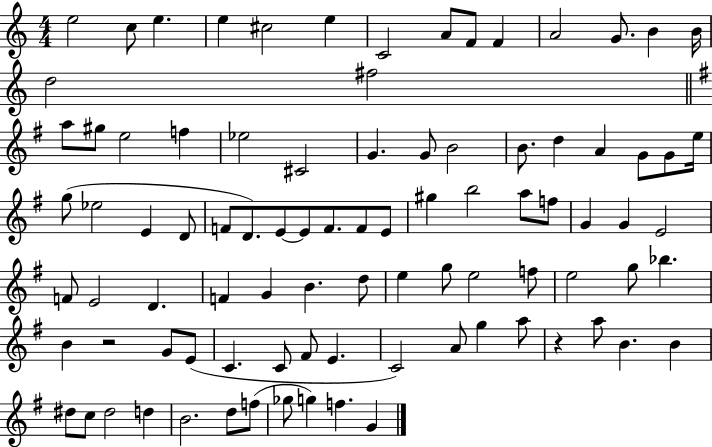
E5/h C5/e E5/q. E5/q C#5/h E5/q C4/h A4/e F4/e F4/q A4/h G4/e. B4/q B4/s D5/h F#5/h A5/e G#5/e E5/h F5/q Eb5/h C#4/h G4/q. G4/e B4/h B4/e. D5/q A4/q G4/e G4/e E5/s G5/e Eb5/h E4/q D4/e F4/e D4/e. E4/e E4/e F4/e. F4/e E4/e G#5/q B5/h A5/e F5/e G4/q G4/q E4/h F4/e E4/h D4/q. F4/q G4/q B4/q. D5/e E5/q G5/e E5/h F5/e E5/h G5/e Bb5/q. B4/q R/h G4/e E4/e C4/q. C4/e F#4/e E4/q. C4/h A4/e G5/q A5/e R/q A5/e B4/q. B4/q D#5/e C5/e D#5/h D5/q B4/h. D5/e F5/e Gb5/e G5/q F5/q. G4/q